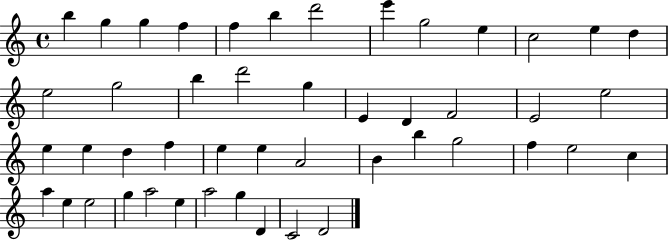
B5/q G5/q G5/q F5/q F5/q B5/q D6/h E6/q G5/h E5/q C5/h E5/q D5/q E5/h G5/h B5/q D6/h G5/q E4/q D4/q F4/h E4/h E5/h E5/q E5/q D5/q F5/q E5/q E5/q A4/h B4/q B5/q G5/h F5/q E5/h C5/q A5/q E5/q E5/h G5/q A5/h E5/q A5/h G5/q D4/q C4/h D4/h